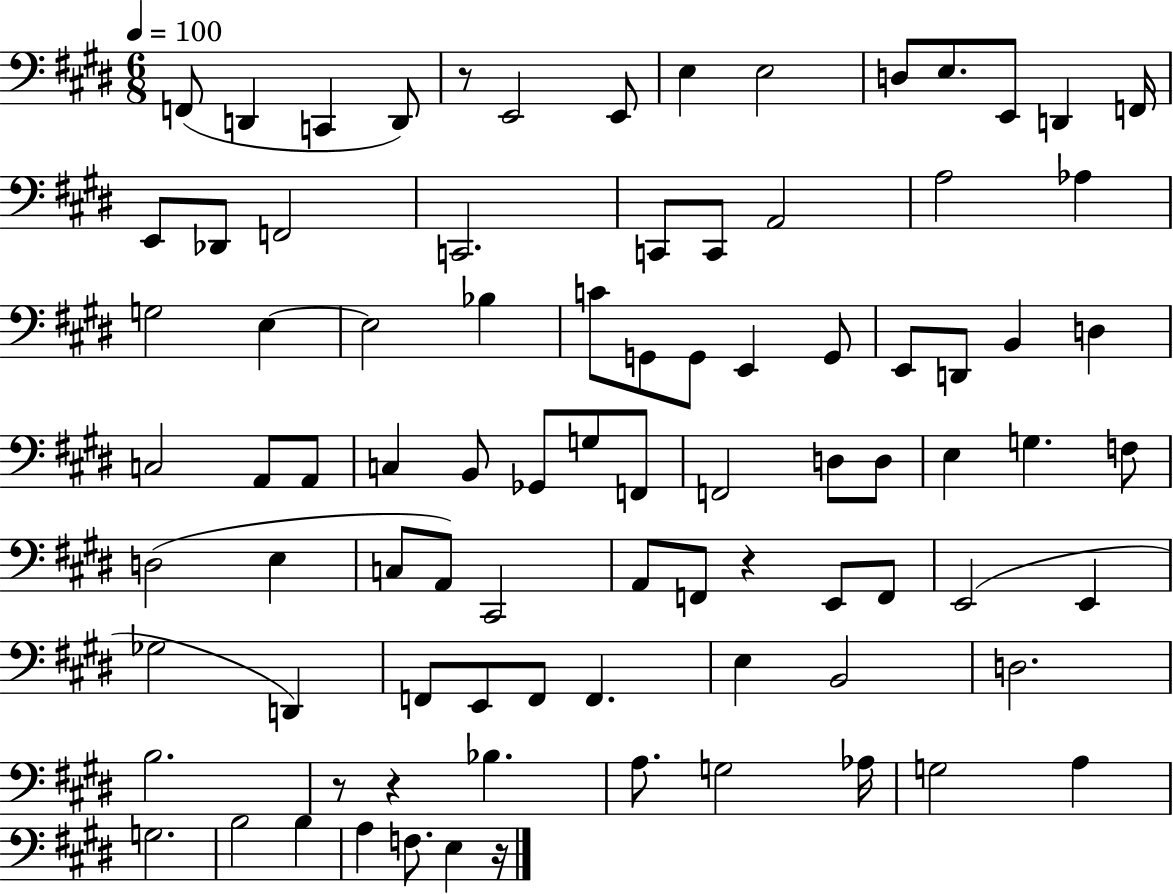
F2/e D2/q C2/q D2/e R/e E2/h E2/e E3/q E3/h D3/e E3/e. E2/e D2/q F2/s E2/e Db2/e F2/h C2/h. C2/e C2/e A2/h A3/h Ab3/q G3/h E3/q E3/h Bb3/q C4/e G2/e G2/e E2/q G2/e E2/e D2/e B2/q D3/q C3/h A2/e A2/e C3/q B2/e Gb2/e G3/e F2/e F2/h D3/e D3/e E3/q G3/q. F3/e D3/h E3/q C3/e A2/e C#2/h A2/e F2/e R/q E2/e F2/e E2/h E2/q Gb3/h D2/q F2/e E2/e F2/e F2/q. E3/q B2/h D3/h. B3/h. R/e R/q Bb3/q. A3/e. G3/h Ab3/s G3/h A3/q G3/h. B3/h B3/q A3/q F3/e. E3/q R/s